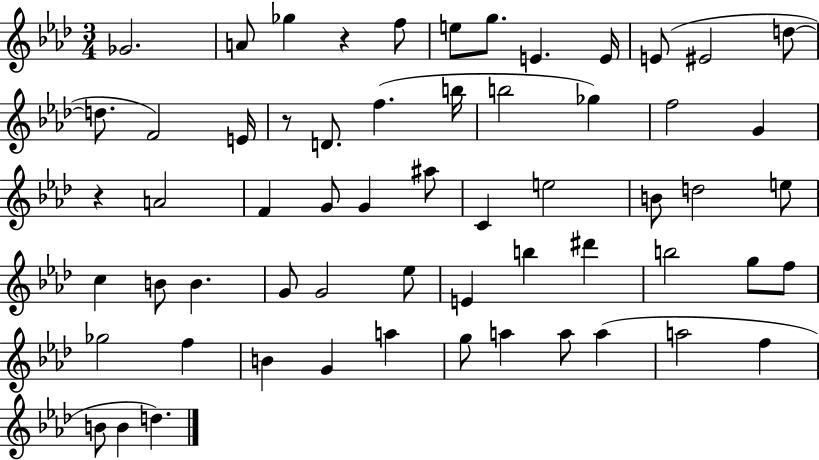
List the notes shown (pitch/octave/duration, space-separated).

Gb4/h. A4/e Gb5/q R/q F5/e E5/e G5/e. E4/q. E4/s E4/e E#4/h D5/e D5/e. F4/h E4/s R/e D4/e. F5/q. B5/s B5/h Gb5/q F5/h G4/q R/q A4/h F4/q G4/e G4/q A#5/e C4/q E5/h B4/e D5/h E5/e C5/q B4/e B4/q. G4/e G4/h Eb5/e E4/q B5/q D#6/q B5/h G5/e F5/e Gb5/h F5/q B4/q G4/q A5/q G5/e A5/q A5/e A5/q A5/h F5/q B4/e B4/q D5/q.